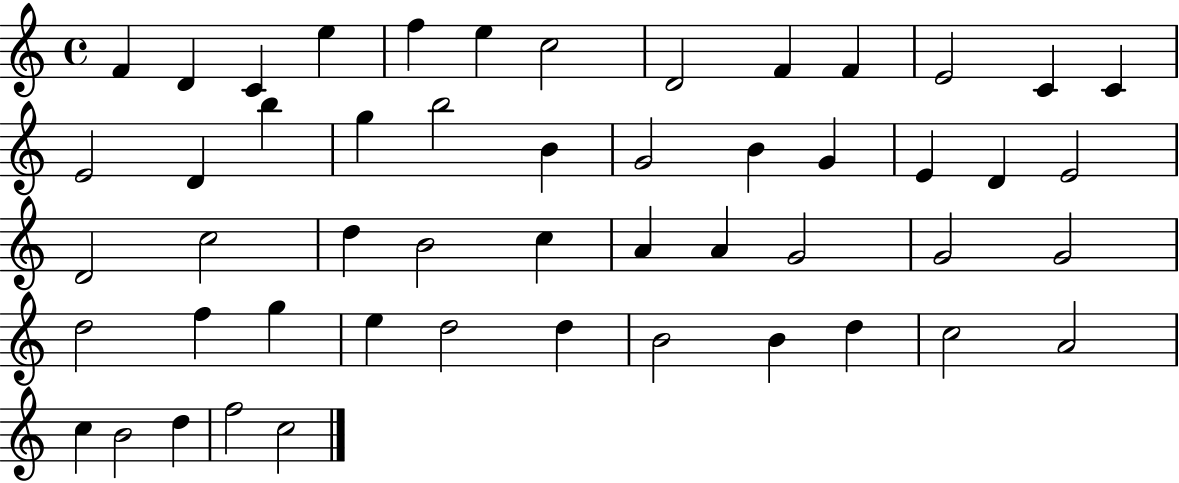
F4/q D4/q C4/q E5/q F5/q E5/q C5/h D4/h F4/q F4/q E4/h C4/q C4/q E4/h D4/q B5/q G5/q B5/h B4/q G4/h B4/q G4/q E4/q D4/q E4/h D4/h C5/h D5/q B4/h C5/q A4/q A4/q G4/h G4/h G4/h D5/h F5/q G5/q E5/q D5/h D5/q B4/h B4/q D5/q C5/h A4/h C5/q B4/h D5/q F5/h C5/h